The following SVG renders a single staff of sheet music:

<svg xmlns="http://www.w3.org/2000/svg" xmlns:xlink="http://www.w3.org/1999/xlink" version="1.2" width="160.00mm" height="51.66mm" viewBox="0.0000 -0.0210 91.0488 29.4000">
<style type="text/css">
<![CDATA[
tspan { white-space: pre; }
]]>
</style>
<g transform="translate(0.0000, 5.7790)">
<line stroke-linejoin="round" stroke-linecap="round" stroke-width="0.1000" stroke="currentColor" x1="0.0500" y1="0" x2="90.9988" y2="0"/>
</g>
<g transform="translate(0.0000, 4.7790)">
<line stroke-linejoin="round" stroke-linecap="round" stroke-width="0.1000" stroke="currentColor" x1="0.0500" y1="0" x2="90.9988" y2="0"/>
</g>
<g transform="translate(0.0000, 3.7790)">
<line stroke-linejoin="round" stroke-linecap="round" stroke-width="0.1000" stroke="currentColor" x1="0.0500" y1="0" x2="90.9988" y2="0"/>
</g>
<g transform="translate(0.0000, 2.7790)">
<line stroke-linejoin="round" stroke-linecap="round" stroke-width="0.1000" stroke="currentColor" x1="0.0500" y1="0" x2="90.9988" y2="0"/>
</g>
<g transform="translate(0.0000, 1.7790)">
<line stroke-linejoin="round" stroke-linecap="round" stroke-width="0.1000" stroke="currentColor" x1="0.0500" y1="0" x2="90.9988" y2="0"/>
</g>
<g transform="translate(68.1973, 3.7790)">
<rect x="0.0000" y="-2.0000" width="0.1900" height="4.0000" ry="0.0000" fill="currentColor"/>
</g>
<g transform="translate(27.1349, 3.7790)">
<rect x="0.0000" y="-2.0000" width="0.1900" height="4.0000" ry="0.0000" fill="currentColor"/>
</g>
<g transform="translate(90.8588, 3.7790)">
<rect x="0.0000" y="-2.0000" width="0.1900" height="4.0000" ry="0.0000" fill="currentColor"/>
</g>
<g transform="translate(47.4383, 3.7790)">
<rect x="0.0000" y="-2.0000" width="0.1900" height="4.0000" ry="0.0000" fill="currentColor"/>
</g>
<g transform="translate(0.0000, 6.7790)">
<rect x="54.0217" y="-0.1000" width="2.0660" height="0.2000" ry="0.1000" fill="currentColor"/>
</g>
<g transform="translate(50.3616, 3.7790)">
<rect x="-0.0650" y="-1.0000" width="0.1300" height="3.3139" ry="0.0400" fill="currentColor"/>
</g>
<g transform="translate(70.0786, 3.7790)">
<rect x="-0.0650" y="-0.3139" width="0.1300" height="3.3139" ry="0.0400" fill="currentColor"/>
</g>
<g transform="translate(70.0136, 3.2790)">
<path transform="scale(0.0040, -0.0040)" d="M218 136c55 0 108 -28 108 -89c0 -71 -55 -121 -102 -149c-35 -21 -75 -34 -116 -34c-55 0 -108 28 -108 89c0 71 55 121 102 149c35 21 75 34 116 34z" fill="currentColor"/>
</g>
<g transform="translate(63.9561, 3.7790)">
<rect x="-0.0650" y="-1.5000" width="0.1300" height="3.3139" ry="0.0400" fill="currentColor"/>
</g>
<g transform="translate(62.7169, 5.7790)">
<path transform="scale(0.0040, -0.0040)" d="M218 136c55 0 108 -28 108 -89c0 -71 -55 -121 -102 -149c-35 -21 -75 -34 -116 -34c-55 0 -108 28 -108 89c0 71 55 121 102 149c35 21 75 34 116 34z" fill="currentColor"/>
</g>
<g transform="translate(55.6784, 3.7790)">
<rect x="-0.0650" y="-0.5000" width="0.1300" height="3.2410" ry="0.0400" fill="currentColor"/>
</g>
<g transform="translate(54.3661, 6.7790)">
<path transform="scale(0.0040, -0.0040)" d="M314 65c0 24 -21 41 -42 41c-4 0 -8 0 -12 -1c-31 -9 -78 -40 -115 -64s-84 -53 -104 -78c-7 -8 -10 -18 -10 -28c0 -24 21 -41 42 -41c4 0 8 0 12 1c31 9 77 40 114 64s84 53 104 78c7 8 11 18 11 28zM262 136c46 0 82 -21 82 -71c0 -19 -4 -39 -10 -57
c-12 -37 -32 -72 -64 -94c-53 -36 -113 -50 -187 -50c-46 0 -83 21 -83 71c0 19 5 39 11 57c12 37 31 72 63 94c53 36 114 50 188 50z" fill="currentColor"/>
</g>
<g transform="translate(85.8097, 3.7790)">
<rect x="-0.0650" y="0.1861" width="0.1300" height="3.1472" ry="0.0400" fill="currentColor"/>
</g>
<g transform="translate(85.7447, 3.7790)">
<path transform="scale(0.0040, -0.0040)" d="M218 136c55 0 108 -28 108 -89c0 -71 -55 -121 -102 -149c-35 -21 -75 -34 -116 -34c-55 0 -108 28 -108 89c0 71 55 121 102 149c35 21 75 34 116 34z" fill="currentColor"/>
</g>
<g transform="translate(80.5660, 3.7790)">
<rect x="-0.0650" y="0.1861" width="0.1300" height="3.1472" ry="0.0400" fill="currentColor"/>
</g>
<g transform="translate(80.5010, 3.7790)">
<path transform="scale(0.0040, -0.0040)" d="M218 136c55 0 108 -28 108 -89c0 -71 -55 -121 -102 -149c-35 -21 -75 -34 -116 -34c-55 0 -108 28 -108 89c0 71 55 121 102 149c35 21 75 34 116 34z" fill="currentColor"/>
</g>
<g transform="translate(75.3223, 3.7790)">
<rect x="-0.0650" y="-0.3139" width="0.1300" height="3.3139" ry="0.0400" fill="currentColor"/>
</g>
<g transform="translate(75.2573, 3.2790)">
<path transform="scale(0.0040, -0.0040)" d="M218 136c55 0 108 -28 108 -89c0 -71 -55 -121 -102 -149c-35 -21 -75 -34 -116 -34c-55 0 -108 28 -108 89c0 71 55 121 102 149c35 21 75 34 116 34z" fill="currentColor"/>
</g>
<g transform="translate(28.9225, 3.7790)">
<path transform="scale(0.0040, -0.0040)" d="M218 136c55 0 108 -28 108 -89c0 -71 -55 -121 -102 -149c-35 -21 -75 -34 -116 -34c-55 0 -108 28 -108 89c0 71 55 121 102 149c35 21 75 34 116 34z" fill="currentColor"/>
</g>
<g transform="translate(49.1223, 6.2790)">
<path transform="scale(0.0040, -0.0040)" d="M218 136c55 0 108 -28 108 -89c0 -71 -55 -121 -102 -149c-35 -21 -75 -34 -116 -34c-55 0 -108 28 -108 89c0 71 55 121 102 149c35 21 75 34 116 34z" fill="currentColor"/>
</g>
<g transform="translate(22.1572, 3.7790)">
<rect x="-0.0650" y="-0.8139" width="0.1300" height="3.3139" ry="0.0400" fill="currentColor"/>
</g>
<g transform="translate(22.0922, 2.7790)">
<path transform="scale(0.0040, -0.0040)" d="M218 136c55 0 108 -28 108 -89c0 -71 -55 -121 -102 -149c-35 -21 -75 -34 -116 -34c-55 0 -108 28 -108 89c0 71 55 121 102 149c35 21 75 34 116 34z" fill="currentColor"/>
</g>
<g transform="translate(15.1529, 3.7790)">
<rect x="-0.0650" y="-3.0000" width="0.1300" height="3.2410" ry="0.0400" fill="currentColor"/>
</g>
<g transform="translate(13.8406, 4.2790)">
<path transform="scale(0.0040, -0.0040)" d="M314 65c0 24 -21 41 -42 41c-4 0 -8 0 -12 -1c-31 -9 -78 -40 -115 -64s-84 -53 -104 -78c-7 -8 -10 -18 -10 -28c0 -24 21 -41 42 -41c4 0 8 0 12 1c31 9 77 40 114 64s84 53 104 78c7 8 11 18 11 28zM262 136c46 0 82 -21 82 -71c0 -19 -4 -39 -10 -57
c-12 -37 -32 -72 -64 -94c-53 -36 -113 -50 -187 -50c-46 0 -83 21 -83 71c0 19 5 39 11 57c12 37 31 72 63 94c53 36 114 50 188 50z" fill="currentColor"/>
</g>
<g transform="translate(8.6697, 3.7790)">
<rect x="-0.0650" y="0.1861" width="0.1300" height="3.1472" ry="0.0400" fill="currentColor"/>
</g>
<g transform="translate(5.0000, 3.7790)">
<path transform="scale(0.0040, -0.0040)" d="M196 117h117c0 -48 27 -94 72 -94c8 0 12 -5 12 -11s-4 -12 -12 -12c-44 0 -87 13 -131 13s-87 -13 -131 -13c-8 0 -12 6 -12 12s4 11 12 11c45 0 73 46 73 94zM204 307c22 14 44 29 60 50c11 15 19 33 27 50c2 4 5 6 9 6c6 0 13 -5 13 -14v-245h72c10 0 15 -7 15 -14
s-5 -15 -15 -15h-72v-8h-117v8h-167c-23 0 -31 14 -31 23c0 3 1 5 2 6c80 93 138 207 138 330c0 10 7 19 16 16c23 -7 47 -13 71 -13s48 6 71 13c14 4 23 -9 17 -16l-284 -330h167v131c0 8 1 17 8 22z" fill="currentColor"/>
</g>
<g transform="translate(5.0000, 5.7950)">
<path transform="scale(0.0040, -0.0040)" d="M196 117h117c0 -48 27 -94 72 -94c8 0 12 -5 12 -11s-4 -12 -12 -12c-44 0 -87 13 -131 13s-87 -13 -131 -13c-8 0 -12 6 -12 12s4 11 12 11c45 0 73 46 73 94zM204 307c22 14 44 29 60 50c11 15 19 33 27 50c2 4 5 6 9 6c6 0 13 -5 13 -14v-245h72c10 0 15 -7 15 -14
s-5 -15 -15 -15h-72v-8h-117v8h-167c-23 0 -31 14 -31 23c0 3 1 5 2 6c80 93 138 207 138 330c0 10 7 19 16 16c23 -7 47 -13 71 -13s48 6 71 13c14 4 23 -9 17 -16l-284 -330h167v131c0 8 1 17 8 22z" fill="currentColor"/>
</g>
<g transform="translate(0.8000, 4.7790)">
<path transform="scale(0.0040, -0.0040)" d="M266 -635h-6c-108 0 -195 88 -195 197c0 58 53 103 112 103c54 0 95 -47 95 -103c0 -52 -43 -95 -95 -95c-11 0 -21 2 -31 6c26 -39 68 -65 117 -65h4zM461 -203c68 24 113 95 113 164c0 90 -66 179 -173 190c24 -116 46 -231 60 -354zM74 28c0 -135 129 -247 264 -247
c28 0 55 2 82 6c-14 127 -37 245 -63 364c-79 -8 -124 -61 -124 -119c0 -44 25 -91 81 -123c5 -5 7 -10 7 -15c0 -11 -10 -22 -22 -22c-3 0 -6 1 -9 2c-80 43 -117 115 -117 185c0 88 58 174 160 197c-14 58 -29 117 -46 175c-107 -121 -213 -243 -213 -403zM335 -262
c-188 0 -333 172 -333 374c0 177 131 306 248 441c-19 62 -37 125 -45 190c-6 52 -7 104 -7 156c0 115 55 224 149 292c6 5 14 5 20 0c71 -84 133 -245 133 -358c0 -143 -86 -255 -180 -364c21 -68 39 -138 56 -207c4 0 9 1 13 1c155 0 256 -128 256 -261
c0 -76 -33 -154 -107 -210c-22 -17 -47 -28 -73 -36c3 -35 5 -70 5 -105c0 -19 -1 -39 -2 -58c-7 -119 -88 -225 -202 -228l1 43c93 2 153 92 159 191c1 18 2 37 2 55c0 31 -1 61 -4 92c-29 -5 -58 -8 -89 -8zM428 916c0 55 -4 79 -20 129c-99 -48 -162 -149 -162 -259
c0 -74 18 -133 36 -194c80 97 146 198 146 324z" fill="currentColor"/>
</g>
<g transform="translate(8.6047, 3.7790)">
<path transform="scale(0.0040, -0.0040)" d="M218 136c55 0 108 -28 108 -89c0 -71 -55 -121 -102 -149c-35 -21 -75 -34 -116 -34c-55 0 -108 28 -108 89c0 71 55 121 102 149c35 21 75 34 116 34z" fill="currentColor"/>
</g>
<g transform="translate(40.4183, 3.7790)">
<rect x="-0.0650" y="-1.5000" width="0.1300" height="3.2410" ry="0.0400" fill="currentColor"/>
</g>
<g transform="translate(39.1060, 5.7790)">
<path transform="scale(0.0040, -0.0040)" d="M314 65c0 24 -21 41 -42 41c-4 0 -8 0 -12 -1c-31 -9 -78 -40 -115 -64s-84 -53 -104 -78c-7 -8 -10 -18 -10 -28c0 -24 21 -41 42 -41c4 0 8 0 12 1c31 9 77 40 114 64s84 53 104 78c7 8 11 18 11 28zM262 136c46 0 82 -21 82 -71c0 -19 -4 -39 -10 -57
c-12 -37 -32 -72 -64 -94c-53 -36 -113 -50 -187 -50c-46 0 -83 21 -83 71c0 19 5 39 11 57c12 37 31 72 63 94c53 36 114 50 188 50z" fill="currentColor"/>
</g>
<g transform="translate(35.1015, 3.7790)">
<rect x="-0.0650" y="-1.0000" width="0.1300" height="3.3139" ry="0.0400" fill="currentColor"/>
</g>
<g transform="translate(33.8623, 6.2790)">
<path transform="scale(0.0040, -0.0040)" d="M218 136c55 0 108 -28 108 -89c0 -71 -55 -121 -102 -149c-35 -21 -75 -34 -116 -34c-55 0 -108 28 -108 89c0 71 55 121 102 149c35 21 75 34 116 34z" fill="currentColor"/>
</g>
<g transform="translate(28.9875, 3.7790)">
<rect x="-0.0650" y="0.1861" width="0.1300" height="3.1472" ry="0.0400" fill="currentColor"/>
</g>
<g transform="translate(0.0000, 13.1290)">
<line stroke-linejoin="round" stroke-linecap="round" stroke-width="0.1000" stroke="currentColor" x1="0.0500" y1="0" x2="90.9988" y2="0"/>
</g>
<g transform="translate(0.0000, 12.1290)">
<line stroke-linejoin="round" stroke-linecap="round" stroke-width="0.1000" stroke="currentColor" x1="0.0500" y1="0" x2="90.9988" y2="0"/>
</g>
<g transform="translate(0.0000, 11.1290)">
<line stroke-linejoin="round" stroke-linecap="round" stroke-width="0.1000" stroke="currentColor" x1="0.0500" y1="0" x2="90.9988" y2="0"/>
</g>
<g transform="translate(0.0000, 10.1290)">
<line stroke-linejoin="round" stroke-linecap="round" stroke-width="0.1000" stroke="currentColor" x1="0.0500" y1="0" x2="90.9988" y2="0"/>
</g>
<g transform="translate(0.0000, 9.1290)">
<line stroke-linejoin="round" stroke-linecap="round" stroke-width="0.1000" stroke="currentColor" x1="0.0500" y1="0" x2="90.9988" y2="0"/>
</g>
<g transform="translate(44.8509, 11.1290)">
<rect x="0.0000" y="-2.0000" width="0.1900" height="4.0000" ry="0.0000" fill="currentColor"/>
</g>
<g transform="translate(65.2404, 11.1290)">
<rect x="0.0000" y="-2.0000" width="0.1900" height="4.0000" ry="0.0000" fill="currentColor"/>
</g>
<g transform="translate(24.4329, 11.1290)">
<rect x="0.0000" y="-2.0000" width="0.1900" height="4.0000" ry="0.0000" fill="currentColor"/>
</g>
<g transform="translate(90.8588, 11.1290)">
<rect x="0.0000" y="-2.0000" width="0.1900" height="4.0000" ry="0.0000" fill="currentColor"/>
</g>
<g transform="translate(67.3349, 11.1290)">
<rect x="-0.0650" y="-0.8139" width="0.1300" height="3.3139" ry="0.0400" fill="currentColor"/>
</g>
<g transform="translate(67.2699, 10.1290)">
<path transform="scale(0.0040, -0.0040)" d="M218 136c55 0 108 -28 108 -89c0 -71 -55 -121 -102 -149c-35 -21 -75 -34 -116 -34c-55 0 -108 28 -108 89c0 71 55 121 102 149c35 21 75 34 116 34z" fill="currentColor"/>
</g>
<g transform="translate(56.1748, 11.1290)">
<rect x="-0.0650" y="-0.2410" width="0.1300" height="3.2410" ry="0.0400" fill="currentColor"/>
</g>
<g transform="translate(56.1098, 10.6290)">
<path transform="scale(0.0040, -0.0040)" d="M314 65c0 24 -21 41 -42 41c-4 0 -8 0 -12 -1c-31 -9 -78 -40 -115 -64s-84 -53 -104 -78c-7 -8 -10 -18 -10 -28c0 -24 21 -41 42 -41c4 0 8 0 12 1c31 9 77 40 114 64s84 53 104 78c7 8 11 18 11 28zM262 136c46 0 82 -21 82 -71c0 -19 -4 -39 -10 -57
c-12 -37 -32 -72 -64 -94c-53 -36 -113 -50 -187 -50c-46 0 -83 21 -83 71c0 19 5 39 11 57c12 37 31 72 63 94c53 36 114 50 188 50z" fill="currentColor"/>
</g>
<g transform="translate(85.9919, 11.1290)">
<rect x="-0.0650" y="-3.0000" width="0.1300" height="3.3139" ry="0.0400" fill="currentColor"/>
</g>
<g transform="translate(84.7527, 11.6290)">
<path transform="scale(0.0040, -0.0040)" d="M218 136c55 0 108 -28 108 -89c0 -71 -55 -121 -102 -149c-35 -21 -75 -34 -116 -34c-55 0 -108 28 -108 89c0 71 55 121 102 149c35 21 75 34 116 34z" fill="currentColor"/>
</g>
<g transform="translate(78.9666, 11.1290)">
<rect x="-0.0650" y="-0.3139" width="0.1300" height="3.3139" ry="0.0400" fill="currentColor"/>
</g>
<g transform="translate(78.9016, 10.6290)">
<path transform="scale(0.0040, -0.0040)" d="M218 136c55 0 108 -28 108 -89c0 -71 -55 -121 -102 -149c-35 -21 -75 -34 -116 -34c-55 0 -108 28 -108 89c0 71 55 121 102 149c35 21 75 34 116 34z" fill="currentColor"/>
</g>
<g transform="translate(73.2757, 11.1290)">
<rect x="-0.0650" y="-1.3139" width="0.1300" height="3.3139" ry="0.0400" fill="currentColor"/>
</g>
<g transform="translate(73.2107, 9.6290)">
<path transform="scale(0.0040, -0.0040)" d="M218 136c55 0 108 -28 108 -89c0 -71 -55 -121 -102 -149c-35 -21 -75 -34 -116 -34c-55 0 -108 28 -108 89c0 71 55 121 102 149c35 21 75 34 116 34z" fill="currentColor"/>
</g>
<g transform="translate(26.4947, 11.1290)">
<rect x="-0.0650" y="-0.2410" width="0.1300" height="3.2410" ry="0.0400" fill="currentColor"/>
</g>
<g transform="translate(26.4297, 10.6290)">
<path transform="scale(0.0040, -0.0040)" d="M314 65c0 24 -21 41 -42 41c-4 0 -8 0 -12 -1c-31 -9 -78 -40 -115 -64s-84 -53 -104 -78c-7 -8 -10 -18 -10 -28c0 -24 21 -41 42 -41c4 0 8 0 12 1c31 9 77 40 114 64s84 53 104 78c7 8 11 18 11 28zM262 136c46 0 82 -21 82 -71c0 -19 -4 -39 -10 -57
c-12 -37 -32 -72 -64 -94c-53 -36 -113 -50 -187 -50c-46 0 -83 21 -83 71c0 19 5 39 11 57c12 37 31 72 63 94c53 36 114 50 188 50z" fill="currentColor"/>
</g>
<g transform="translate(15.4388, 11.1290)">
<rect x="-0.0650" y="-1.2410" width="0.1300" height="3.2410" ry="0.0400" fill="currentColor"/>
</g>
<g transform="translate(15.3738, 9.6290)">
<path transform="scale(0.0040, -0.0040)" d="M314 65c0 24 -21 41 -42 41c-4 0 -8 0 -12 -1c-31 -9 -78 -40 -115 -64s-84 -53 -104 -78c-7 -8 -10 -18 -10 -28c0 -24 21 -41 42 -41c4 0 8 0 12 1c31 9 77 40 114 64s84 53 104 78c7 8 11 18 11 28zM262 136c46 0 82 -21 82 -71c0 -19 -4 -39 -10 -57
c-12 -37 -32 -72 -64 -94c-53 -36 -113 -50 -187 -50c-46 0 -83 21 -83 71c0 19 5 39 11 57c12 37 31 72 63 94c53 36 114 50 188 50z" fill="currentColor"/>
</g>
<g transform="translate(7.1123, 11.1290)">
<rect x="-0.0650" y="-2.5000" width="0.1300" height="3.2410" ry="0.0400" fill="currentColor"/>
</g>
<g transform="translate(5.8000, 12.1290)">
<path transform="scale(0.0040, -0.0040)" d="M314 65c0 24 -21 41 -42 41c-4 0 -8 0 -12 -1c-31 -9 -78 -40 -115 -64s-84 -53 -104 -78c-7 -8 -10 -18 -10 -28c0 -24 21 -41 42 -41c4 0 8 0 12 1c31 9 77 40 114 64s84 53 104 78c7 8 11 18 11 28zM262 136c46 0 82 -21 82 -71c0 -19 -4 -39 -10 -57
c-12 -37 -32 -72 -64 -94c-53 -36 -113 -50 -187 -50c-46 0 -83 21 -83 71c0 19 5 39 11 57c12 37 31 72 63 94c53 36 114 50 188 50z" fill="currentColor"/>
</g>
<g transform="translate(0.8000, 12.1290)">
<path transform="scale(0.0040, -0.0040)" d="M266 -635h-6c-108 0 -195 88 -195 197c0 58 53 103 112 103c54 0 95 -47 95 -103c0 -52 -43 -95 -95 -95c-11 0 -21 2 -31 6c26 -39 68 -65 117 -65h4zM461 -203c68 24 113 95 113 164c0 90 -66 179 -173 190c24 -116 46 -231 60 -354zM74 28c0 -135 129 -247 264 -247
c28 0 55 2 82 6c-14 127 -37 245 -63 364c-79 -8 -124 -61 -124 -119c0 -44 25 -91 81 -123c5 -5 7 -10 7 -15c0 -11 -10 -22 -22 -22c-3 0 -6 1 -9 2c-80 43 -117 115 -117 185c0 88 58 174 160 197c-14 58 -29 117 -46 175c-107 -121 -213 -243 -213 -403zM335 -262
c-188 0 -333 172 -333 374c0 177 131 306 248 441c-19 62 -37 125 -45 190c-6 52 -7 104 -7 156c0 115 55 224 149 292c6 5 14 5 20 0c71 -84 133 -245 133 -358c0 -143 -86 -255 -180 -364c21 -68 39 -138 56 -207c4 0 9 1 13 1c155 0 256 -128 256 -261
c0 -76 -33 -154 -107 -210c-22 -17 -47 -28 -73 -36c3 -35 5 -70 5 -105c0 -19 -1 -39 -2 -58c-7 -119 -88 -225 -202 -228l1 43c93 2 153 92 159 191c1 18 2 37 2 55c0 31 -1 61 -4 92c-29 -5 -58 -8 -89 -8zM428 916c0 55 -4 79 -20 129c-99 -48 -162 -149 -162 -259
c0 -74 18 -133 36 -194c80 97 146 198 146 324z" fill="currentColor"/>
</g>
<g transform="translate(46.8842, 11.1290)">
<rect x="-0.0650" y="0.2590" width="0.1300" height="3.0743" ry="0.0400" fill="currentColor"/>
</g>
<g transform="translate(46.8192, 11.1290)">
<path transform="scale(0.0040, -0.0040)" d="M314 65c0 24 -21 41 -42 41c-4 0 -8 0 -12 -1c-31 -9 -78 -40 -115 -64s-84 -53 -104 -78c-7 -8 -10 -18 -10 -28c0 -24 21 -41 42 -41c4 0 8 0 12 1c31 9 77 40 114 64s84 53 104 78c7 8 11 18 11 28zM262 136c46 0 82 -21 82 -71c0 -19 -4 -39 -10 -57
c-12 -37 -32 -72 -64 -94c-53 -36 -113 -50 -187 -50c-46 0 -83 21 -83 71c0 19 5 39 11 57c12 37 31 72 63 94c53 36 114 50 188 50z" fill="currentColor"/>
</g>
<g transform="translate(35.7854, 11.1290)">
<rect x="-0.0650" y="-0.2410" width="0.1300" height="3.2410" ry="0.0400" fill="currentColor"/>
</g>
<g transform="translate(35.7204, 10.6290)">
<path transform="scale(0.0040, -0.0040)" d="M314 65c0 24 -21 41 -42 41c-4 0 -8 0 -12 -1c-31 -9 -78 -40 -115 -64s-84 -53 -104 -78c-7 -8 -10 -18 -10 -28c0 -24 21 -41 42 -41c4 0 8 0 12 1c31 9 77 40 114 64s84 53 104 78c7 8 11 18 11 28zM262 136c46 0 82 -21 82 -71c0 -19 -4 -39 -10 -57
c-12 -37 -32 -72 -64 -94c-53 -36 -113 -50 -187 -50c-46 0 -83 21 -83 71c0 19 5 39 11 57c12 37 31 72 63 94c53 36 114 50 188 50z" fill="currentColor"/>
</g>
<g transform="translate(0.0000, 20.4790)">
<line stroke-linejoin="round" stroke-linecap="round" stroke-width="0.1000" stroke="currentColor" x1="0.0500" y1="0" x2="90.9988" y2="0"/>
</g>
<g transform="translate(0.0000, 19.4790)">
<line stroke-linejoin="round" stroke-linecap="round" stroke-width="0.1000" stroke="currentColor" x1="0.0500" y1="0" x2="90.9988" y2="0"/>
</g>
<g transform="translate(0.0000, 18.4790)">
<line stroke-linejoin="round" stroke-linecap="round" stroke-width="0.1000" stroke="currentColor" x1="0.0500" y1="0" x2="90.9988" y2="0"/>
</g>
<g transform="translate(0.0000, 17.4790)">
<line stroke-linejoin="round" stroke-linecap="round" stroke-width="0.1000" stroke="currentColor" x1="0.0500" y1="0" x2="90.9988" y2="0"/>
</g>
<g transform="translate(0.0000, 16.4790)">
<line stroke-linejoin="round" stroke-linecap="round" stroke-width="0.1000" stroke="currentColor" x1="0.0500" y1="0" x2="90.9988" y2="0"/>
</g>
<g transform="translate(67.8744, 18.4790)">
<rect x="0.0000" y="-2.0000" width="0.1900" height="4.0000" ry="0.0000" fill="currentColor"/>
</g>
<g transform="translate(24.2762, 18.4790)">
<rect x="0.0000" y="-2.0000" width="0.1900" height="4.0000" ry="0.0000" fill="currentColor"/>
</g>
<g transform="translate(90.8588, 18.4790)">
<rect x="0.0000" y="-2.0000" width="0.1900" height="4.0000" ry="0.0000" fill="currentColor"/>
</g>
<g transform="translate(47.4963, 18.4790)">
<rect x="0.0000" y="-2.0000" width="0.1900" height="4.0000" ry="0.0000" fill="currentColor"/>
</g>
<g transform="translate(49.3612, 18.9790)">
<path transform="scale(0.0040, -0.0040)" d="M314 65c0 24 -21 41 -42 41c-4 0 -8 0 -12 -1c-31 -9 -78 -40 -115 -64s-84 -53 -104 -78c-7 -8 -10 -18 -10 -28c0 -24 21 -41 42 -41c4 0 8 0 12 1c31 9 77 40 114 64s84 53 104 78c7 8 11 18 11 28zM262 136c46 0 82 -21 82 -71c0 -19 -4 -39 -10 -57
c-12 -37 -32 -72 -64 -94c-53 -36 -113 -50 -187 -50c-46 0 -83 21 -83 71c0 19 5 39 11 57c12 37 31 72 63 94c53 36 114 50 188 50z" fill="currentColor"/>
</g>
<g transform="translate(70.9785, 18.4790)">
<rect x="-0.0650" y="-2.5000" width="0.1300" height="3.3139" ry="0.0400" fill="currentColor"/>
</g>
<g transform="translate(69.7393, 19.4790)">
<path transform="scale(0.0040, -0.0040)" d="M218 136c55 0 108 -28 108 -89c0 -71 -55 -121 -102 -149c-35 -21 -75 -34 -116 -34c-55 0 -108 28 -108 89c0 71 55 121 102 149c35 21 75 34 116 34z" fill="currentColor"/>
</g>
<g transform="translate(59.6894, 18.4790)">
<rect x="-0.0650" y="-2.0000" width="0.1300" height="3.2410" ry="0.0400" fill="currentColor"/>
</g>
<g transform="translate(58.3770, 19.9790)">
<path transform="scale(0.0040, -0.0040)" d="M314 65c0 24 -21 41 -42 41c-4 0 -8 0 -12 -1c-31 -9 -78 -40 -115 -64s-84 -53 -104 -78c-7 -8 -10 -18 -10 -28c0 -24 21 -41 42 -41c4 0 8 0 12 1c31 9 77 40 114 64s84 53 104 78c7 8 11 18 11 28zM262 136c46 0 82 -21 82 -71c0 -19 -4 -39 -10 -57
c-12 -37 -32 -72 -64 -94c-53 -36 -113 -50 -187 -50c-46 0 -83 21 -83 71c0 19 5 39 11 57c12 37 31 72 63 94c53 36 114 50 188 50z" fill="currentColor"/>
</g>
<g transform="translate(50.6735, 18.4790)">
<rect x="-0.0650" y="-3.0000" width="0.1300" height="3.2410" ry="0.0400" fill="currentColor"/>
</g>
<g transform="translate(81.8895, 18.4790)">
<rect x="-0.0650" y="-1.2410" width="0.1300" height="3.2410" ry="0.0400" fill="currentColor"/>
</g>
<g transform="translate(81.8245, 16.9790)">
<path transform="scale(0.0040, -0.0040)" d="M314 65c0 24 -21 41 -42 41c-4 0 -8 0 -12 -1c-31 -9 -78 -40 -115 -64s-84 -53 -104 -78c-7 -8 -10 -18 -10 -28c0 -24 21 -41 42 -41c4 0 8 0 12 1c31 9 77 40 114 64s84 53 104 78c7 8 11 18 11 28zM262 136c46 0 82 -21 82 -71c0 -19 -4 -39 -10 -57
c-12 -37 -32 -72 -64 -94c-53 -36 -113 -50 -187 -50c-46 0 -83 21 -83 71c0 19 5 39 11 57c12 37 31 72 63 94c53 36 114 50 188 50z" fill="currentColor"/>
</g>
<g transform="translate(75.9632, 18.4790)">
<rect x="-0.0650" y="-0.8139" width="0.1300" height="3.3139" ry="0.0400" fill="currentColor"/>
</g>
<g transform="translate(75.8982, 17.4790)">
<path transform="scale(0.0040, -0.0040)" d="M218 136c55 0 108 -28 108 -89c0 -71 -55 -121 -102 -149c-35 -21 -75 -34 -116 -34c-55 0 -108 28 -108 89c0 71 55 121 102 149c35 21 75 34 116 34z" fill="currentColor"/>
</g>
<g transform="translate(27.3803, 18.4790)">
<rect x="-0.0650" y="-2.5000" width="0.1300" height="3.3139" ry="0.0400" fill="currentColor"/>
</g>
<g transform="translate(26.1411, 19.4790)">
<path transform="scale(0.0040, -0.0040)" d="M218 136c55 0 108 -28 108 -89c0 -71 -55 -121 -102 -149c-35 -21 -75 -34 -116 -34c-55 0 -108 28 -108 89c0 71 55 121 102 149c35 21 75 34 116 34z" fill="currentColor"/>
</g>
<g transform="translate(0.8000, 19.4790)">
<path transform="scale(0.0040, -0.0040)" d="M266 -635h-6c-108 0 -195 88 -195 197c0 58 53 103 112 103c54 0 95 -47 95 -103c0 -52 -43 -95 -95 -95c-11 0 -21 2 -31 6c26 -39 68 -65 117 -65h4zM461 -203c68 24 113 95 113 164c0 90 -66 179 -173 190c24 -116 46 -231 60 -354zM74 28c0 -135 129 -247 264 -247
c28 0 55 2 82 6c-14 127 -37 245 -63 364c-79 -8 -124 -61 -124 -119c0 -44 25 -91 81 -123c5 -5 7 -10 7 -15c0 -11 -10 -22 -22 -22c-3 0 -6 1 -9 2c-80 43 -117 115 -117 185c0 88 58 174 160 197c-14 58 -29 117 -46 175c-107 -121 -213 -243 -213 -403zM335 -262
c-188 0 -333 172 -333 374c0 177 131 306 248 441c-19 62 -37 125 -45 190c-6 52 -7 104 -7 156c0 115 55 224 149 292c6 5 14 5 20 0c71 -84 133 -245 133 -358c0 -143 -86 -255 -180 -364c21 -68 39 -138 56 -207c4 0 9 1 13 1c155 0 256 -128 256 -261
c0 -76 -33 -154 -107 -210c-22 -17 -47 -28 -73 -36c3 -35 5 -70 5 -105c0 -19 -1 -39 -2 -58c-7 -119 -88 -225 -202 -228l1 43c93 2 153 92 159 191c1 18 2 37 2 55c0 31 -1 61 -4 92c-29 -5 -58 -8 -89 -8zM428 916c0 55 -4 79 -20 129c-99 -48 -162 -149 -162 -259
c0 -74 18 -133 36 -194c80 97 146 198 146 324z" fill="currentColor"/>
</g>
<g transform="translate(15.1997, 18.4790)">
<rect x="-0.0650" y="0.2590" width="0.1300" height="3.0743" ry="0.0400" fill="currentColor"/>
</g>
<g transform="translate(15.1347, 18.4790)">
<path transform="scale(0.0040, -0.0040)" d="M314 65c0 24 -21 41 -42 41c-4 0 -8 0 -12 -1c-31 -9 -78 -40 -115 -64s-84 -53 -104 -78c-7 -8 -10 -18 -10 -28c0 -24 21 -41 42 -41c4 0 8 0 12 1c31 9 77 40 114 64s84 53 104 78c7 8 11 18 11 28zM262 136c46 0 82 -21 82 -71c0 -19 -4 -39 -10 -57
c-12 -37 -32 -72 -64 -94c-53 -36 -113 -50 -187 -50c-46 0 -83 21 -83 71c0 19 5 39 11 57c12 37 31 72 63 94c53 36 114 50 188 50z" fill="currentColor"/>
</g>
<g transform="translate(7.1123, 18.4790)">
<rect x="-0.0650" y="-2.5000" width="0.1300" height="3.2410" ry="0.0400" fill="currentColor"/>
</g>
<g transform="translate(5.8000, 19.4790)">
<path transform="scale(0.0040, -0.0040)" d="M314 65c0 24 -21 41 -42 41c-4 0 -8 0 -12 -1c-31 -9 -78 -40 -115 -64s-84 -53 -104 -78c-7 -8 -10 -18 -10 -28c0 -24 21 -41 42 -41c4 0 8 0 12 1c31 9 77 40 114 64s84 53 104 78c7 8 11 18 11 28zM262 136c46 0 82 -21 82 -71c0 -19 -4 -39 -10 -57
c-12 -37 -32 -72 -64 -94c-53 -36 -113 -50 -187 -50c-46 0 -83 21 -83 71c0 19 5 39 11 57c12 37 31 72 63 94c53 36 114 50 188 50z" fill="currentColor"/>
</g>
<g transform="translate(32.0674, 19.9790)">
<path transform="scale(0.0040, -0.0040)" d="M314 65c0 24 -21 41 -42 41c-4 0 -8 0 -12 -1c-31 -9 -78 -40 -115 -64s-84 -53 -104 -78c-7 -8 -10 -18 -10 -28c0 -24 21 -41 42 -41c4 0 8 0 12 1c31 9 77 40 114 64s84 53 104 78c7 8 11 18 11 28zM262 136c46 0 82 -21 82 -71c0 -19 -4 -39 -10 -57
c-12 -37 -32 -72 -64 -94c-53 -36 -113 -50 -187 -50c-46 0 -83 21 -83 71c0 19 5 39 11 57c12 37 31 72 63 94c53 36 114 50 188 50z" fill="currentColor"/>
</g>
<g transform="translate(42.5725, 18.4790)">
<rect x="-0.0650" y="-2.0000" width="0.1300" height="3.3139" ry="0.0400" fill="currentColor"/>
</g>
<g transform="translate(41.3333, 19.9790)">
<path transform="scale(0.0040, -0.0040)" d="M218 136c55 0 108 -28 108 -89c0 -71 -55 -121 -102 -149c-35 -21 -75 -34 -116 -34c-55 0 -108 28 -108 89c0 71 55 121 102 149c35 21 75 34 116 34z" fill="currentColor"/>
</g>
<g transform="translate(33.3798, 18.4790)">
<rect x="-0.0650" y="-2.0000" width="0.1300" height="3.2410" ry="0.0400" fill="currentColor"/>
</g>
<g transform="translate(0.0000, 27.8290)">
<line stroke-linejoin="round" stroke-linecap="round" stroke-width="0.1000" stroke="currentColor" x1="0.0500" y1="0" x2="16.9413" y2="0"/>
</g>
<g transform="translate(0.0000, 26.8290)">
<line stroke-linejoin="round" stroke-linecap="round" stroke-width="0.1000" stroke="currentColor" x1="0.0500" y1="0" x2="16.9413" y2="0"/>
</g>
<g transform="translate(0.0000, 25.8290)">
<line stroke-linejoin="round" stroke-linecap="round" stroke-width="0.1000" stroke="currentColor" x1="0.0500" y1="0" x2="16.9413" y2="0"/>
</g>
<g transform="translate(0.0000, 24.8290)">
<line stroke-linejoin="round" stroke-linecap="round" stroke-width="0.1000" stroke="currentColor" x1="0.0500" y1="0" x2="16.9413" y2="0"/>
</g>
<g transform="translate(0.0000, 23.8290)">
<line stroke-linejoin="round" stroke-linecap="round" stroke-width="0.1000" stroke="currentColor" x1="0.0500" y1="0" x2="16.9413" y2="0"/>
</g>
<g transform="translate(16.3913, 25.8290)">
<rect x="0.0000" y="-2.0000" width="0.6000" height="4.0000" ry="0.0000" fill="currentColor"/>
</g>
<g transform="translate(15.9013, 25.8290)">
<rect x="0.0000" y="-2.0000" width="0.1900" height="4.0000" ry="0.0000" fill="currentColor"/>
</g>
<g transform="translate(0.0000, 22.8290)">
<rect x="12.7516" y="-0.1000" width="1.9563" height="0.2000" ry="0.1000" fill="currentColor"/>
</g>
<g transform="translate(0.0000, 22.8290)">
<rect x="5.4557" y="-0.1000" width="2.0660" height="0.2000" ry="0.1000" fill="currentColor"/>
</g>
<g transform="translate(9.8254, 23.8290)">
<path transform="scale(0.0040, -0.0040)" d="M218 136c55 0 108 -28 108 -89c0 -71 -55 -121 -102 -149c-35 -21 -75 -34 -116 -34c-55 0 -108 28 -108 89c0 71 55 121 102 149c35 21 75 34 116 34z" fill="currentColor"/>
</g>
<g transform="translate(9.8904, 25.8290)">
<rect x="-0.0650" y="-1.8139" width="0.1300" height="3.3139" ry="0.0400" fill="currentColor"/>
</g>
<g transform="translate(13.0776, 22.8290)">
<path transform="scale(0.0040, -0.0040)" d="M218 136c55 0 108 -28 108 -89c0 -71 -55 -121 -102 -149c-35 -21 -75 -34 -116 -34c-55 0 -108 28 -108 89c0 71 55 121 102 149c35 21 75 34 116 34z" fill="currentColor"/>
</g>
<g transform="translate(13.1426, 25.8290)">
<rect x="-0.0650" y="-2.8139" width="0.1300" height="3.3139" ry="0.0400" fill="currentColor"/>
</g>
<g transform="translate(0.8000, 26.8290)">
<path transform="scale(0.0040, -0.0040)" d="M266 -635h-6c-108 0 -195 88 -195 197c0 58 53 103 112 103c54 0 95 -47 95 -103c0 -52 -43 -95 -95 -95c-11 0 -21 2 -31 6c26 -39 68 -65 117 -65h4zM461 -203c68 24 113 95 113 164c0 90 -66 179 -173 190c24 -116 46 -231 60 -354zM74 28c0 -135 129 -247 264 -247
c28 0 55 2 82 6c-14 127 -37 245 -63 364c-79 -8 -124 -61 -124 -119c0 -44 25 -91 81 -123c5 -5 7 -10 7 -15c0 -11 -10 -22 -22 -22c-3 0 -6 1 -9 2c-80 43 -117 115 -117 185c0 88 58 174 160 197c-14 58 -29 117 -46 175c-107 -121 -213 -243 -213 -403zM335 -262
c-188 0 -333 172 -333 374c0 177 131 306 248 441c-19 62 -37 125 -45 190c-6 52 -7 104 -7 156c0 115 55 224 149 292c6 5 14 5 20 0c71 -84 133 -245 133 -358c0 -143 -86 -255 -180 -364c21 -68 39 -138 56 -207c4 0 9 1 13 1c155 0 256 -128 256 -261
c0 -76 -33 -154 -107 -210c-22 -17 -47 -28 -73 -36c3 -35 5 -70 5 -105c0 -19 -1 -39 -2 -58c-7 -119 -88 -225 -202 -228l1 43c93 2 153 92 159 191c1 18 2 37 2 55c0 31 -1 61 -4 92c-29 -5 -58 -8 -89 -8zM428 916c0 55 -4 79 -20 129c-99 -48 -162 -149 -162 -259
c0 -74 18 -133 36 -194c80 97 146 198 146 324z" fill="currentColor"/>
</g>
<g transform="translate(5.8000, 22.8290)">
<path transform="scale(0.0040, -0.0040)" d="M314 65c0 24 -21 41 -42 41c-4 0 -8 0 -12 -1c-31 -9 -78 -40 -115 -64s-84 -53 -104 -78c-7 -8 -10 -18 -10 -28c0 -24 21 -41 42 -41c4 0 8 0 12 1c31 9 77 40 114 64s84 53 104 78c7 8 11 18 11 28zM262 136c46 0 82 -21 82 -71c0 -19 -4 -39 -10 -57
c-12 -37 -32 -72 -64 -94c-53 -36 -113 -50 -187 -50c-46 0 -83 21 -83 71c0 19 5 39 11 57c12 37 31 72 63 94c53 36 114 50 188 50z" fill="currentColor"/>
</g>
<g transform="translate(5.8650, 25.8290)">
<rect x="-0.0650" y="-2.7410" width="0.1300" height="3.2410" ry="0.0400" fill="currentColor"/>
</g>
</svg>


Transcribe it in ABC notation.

X:1
T:
M:4/4
L:1/8
K:C
B2 A4 d2 | B2 D2 E4 | D2 C4 E2 | c2 c2 B2 B2 |
G4 e4 | c4 c4 | B4 c4 | d2 e2 c2 A2 |
G4 B4 | G2 F4 F2 | A4 F4 | G2 d2 e4 |
a4 f2 a2 |]